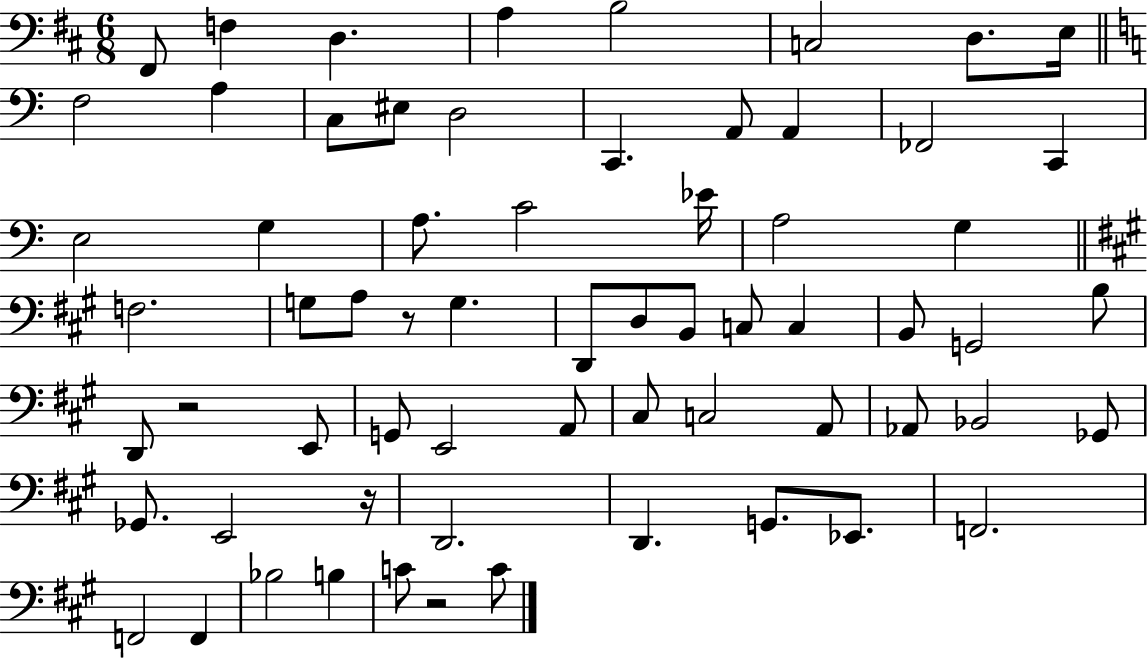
F#2/e F3/q D3/q. A3/q B3/h C3/h D3/e. E3/s F3/h A3/q C3/e E#3/e D3/h C2/q. A2/e A2/q Fb2/h C2/q E3/h G3/q A3/e. C4/h Eb4/s A3/h G3/q F3/h. G3/e A3/e R/e G3/q. D2/e D3/e B2/e C3/e C3/q B2/e G2/h B3/e D2/e R/h E2/e G2/e E2/h A2/e C#3/e C3/h A2/e Ab2/e Bb2/h Gb2/e Gb2/e. E2/h R/s D2/h. D2/q. G2/e. Eb2/e. F2/h. F2/h F2/q Bb3/h B3/q C4/e R/h C4/e